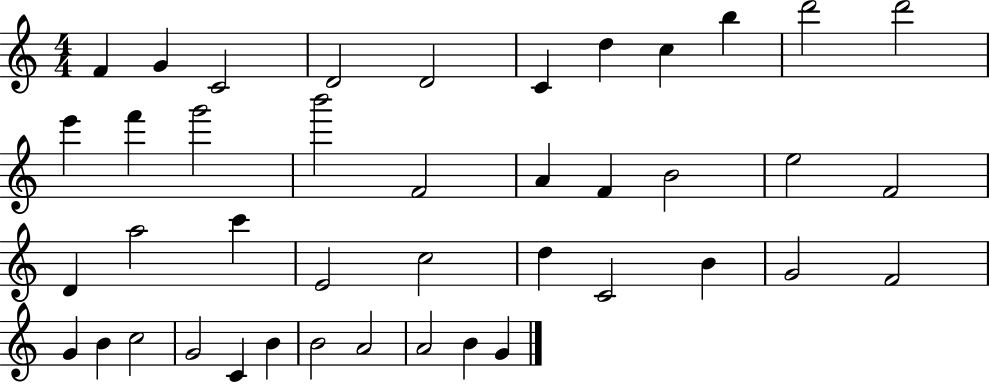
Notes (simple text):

F4/q G4/q C4/h D4/h D4/h C4/q D5/q C5/q B5/q D6/h D6/h E6/q F6/q G6/h B6/h F4/h A4/q F4/q B4/h E5/h F4/h D4/q A5/h C6/q E4/h C5/h D5/q C4/h B4/q G4/h F4/h G4/q B4/q C5/h G4/h C4/q B4/q B4/h A4/h A4/h B4/q G4/q